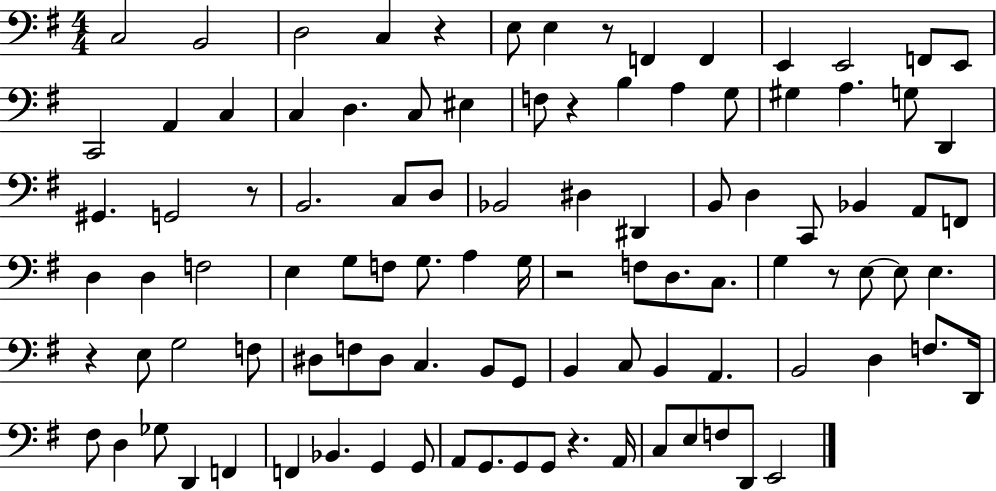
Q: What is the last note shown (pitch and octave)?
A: E2